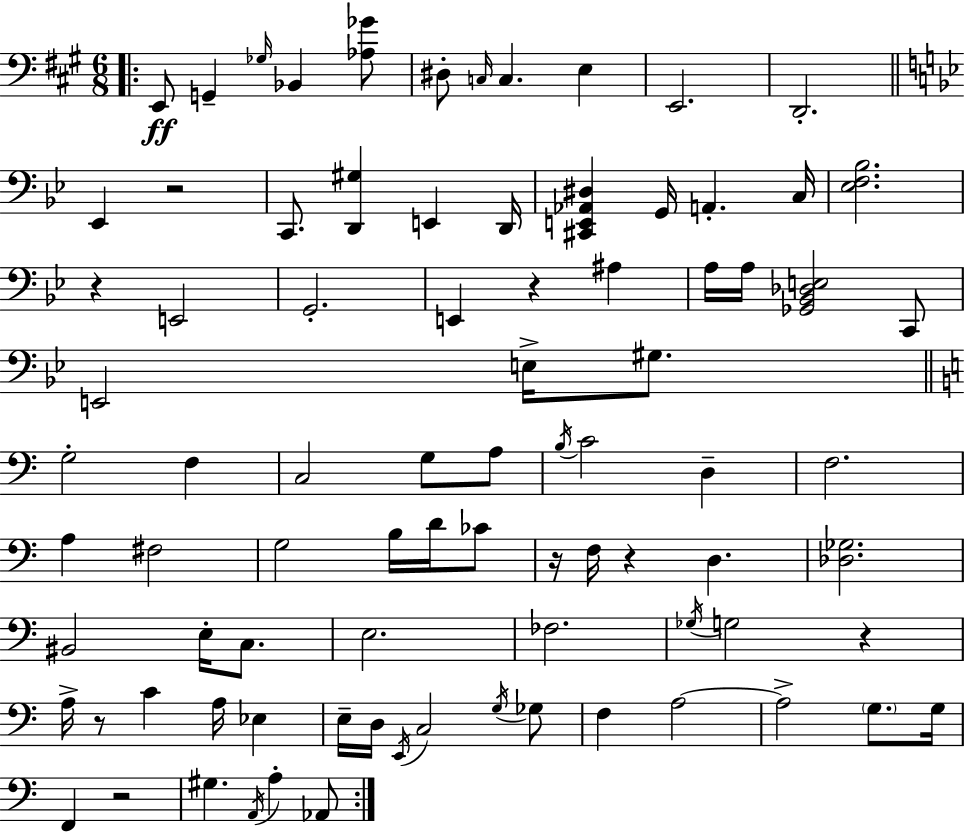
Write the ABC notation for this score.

X:1
T:
M:6/8
L:1/8
K:A clef=bass
|: !ff!E,, !tenuto!=G,,2 {_G,/2} _B,,2 [_A,_G] | .^D, {=C,/2} =C,3 E,2 | E,,6 | .D,,6 ||
K:Bb clef=bass
E,,2 z4 | C,,3/2 [D,,^G,]2 =E,,2 D,,/2 | [^C,,=E,,_A,,^D,]2 G,,/2 .=A,,3 =C,/2 | [E,F,B,]6 |
z2 =E,,4 | .G,,6 | =E,,2 z2 ^A,2 | A,/2 A,/2 [_G,,B,,_D,=E,]4 C,, |
=E,,4 !accent!=E,/2 ^G,3/2 ||
K:Am clef=bass
.G,4 F,2 | C,4 G, A, | {/B,/2} C4 !tenuto!D,2 | F,6 |
A,2 ^F,4 | G,4 B,/2 D/2 _C | z/2 F,/2 z2 D,3 | [_D,_G,]6 |
^B,,4 .E,/2 C,3/2 | E,6 | _F,6 | {/_G,/2} =G,4 z2 |
!accent!A,/2 z C2 A,/2 _E,2 | !tenuto!E,/2 D,/2 {/E,,/2} C,4 {/G,/2} _G, | F,2 A,4- | !accent!A,4 G,3/2 G,/2 |
F,,2 z4 | ^G,3 {/A,,/2} .A,2 _A,, :|